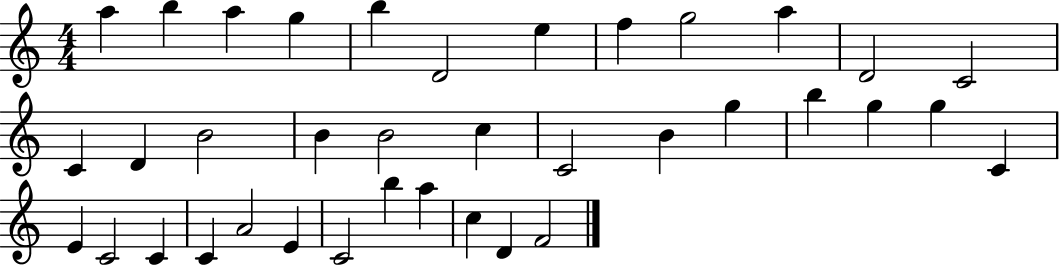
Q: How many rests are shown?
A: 0